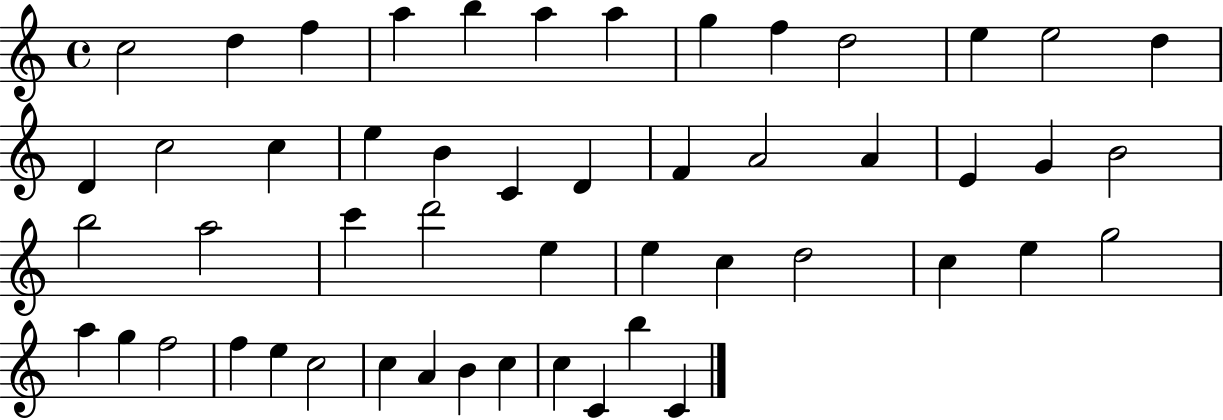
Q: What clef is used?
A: treble